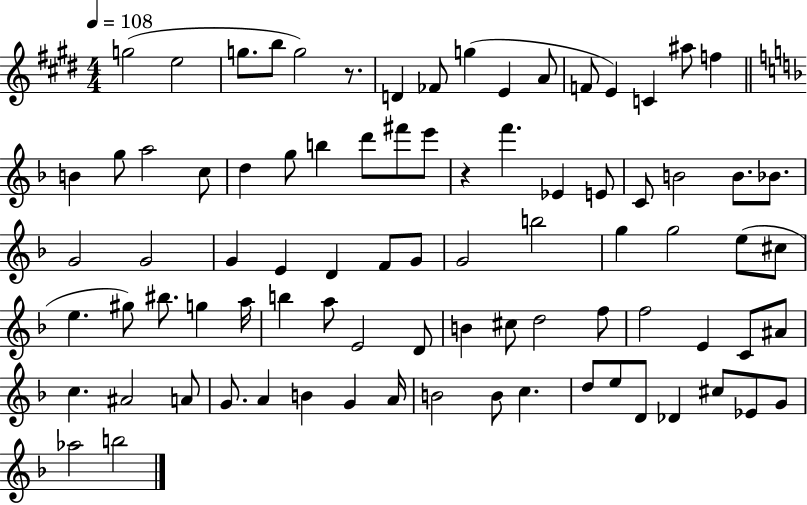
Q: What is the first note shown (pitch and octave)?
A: G5